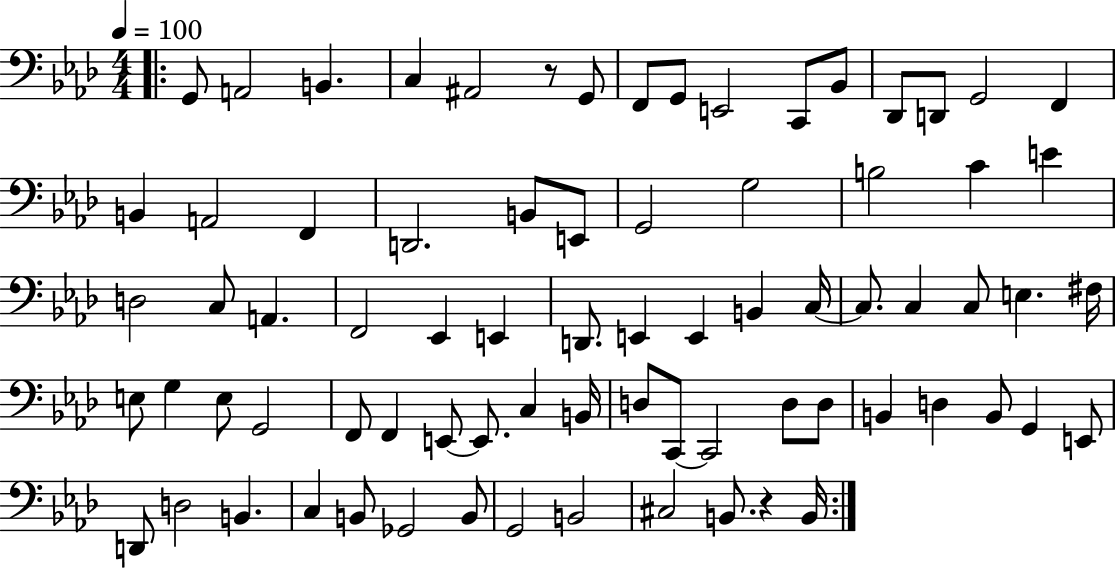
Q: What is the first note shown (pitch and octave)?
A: G2